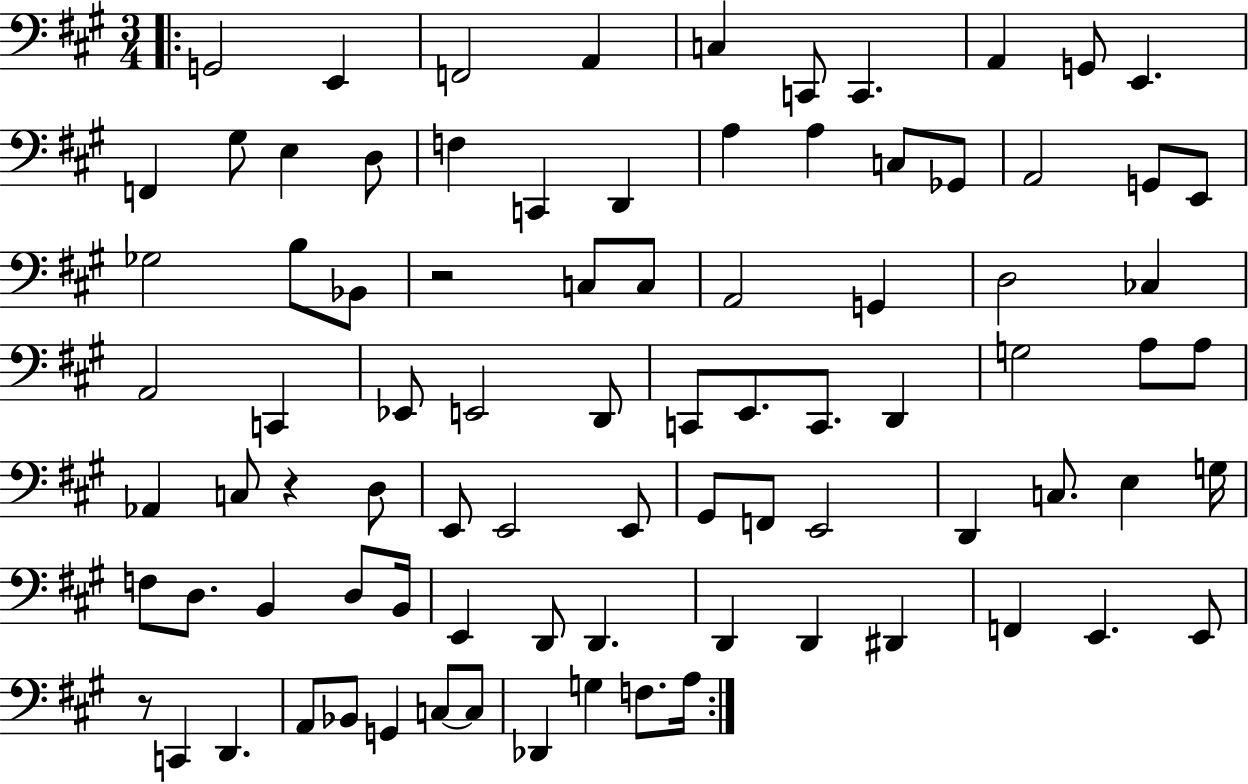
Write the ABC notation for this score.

X:1
T:
M:3/4
L:1/8
K:A clef=bass
|: =G,,4 E,,2 | =F,,4 A,,2 | =C,2 =C,, =C,,3 | A,,2 =G,, E,,3 |
=F,,2 G, E,2 D, | =F,2 =C,,2 D,,2 | A,2 A,2 =C, _G,, | A,,4 =G,, E,, |
_G,4 B, _B,, | z4 =C, =C, | A,,4 =G,,2 | D,4 _C,2 |
A,,4 =C,,2 | _E,, =E,,4 D,, | =C,, E,,3/2 =C,,3/2 D,,2 | =G,4 A, A, |
_A,,2 =C, z2 D, | E,, E,,4 E,, | G,, =F,, E,,4 | D,,2 =C,3/2 E,2 =G,/2 |
=F, D,3/2 B,,2 D, B,,/2 | E,,2 D,, D,,3 | D,,2 D,,2 ^D,,2 | =F,,2 E,,3 E,, |
z =C,,2 D,,3 | A,, _B,, =G,,2 =C,- =C, | _D,,2 =G,2 =F,3/2 A,/2 :|